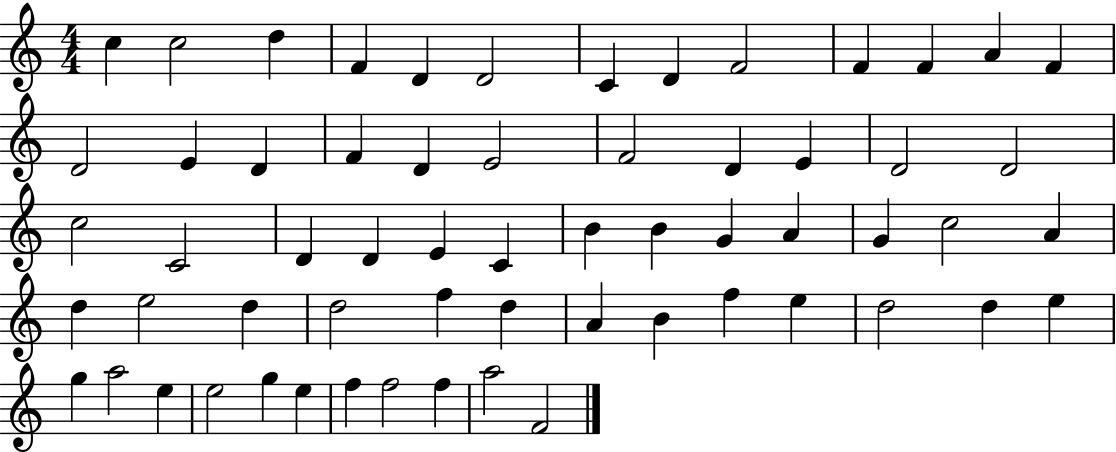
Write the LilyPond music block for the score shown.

{
  \clef treble
  \numericTimeSignature
  \time 4/4
  \key c \major
  c''4 c''2 d''4 | f'4 d'4 d'2 | c'4 d'4 f'2 | f'4 f'4 a'4 f'4 | \break d'2 e'4 d'4 | f'4 d'4 e'2 | f'2 d'4 e'4 | d'2 d'2 | \break c''2 c'2 | d'4 d'4 e'4 c'4 | b'4 b'4 g'4 a'4 | g'4 c''2 a'4 | \break d''4 e''2 d''4 | d''2 f''4 d''4 | a'4 b'4 f''4 e''4 | d''2 d''4 e''4 | \break g''4 a''2 e''4 | e''2 g''4 e''4 | f''4 f''2 f''4 | a''2 f'2 | \break \bar "|."
}